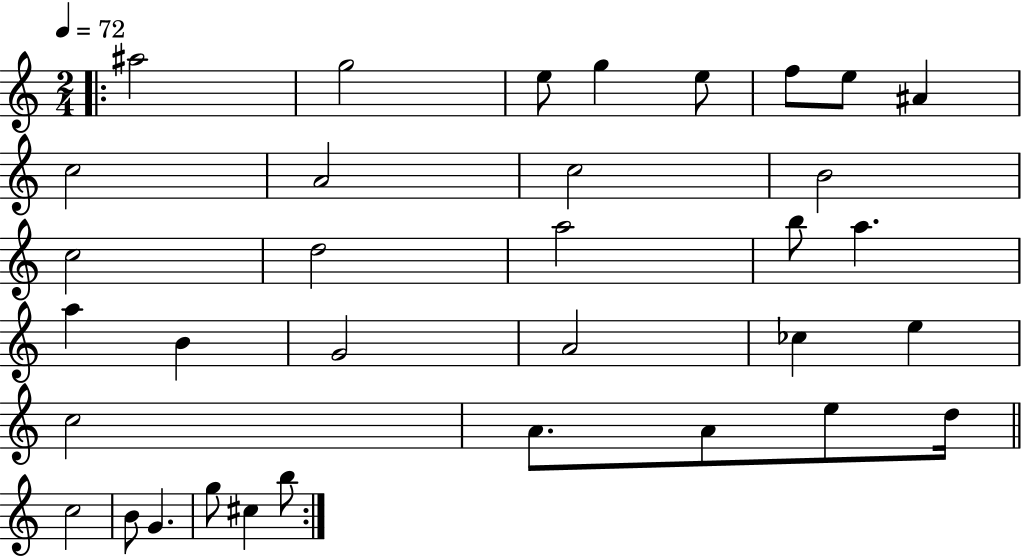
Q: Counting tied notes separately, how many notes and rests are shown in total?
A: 34